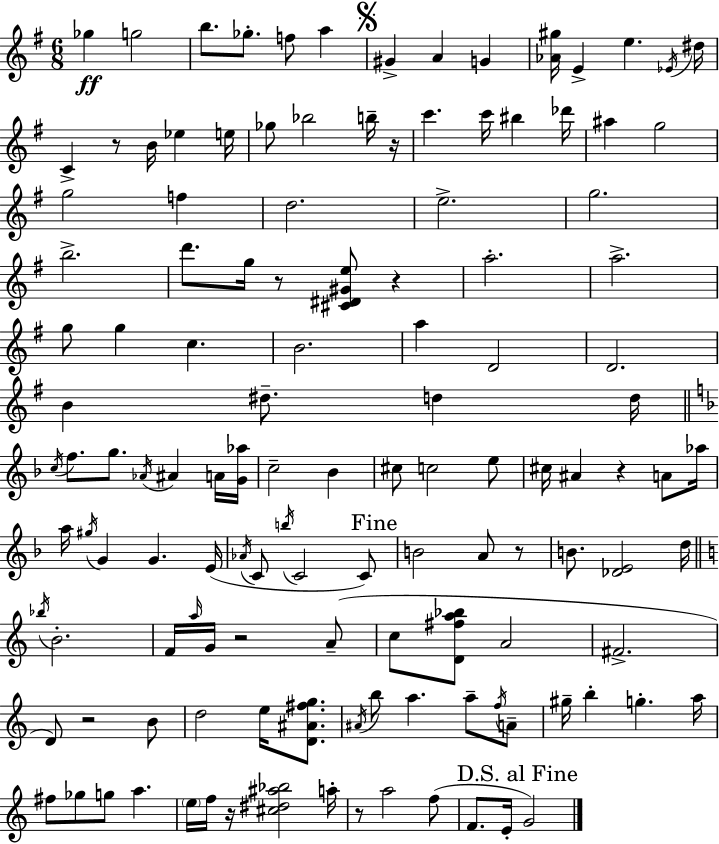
{
  \clef treble
  \numericTimeSignature
  \time 6/8
  \key e \minor
  ges''4\ff g''2 | b''8. ges''8.-. f''8 a''4 | \mark \markup { \musicglyph "scripts.segno" } gis'4-> a'4 g'4 | <aes' gis''>16 e'4-> e''4. \acciaccatura { ees'16 } dis''16 | \break c'4-> r8 b'16 ees''4 e''16 | ges''8 bes''2 b''16-- r16 | c'''4. c'''16 bis''4 des'''16 | ais''4 g''2 | \break g''2 f''4 | d''2. | e''2.-> | g''2. | \break b''2.-> | d'''8. g''16 r8 <cis' dis' gis' e''>8 r4 | a''2.-. | a''2.-> | \break g''8 g''4 c''4. | b'2. | a''4 d'2 | d'2. | \break b'4 dis''8.-- d''4 d''16 | \bar "||" \break \key d \minor \acciaccatura { c''16 } f''8. g''8. \acciaccatura { aes'16 } ais'4 a'16 <g' aes''>16 | c''2-- bes'4 | cis''8 c''2 e''8 | cis''16 ais'4 r4 a'8 aes''16 | \break a''16 \acciaccatura { gis''16 } g'4 g'4. e'16( | \acciaccatura { aes'16 } c'8 \acciaccatura { b''16 } c'2 c'8) | \once \override Score.RehearsalMark.break-visibility = #begin-of-line-invisible \once \override Score.RehearsalMark.self-alignment-X = #RIGHT \mark "Fine" b'2 a'8 r8 | b'8. <des' e'>2 d''16 | \break \bar "||" \break \key c \major \acciaccatura { bes''16 } b'2.-. | f'16 \grace { a''16 } g'16 r2 a'8--( | c''8 <d' fis'' a'' bes''>8 a'2 | fis'2.-> | \break d'8) r2 b'8 | d''2 e''16 <d' ais' fis'' g''>8. | \acciaccatura { ais'16 } b''8 a''4. a''8-- \acciaccatura { f''16 } a'8-- | gis''16-- b''4-. g''4.-. a''16 | \break fis''8 ges''8 g''8 a''4. | \parenthesize e''16 f''16 r16 <cis'' dis'' ais'' bes''>2 a''16-. | r8 a''2 f''8( | f'8. e'16-. g'2) | \break \once \override Score.RehearsalMark.break-visibility = #begin-of-line-invisible \once \override Score.RehearsalMark.self-alignment-X = #RIGHT \mark "D.S. al Fine" \bar "|."
}